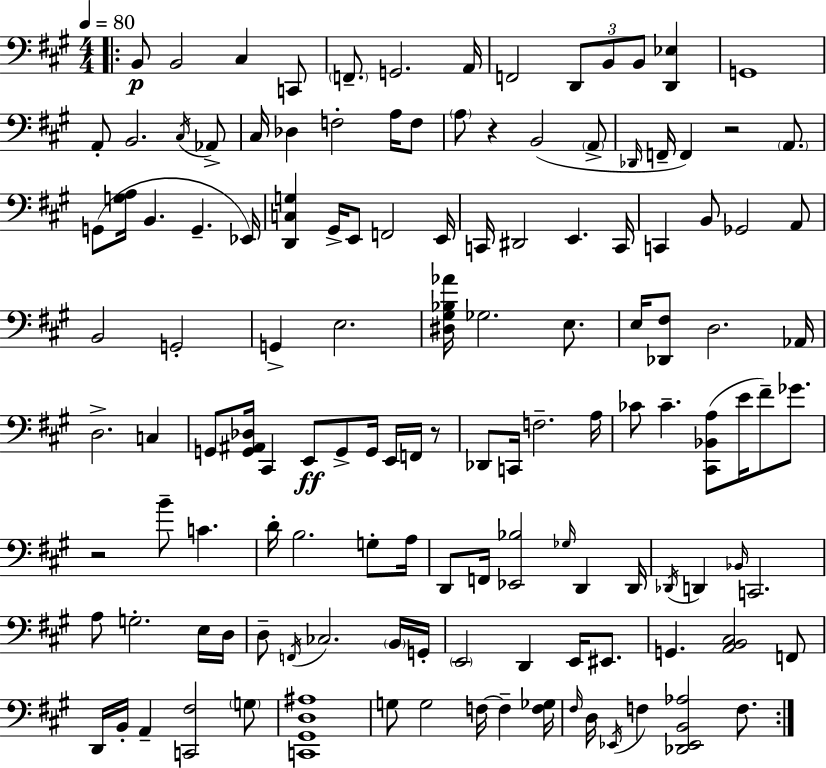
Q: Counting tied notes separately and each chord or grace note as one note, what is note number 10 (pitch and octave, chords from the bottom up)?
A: B2